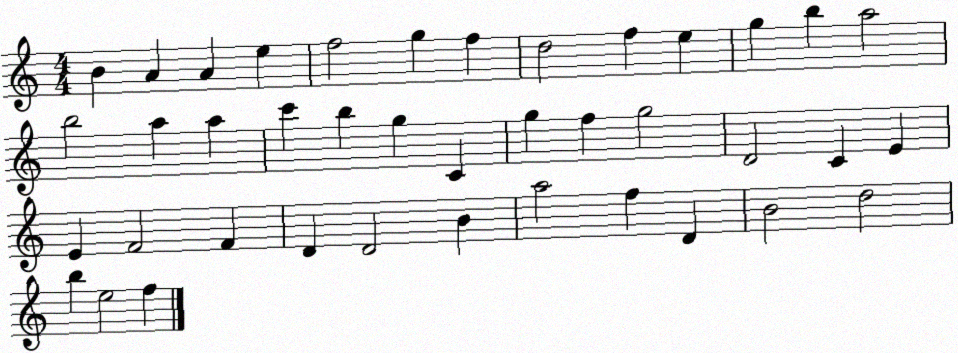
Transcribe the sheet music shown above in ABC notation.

X:1
T:
M:4/4
L:1/8
K:C
B2 A2 A2 e2 | f4 g2 f2 | d4 f2 e2 | g2 b2 a4 |
b4 a2 a2 | c'2 b2 g2 C2 | g2 f2 g4 | D4 C2 E2 |
E2 F4 F2 | D2 D4 B2 | a4 f2 D2 | B4 d4 |
b2 e4 f2 |]